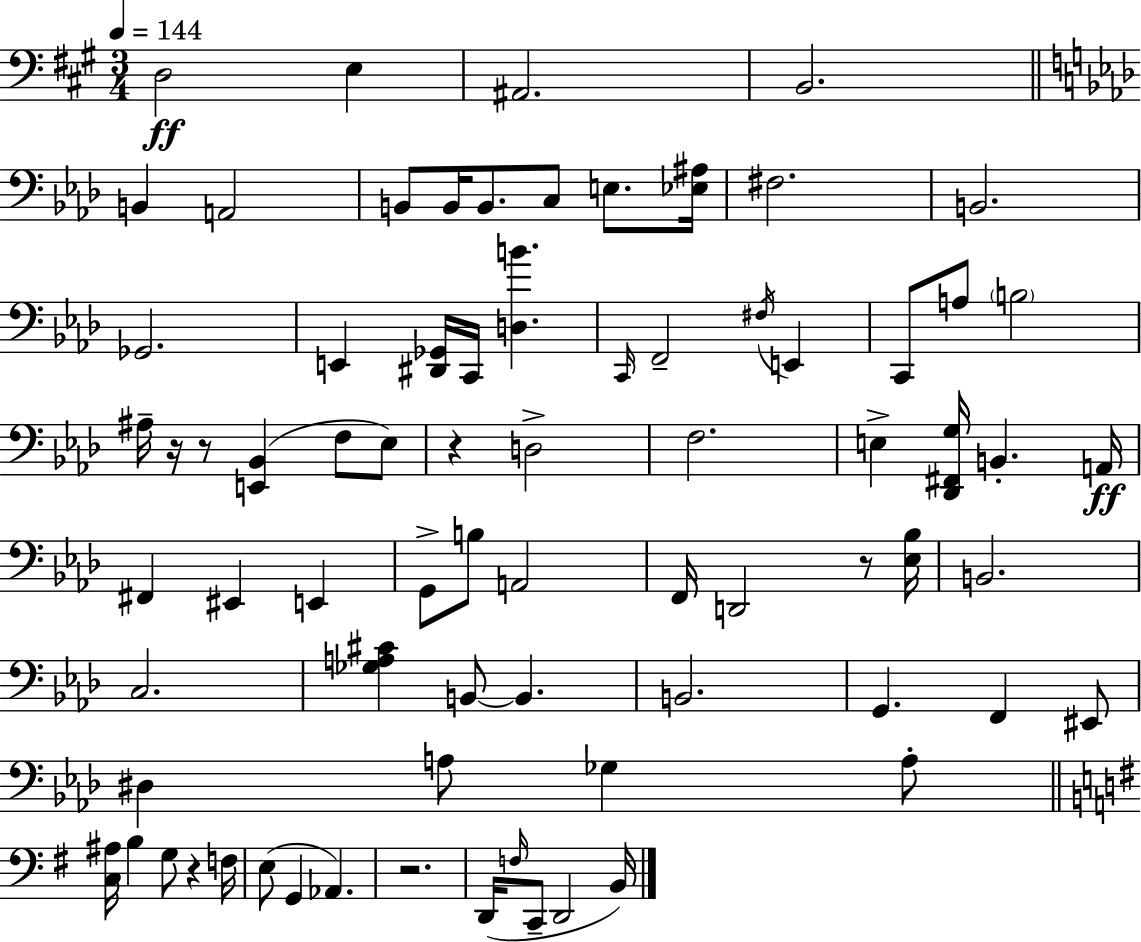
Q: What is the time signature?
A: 3/4